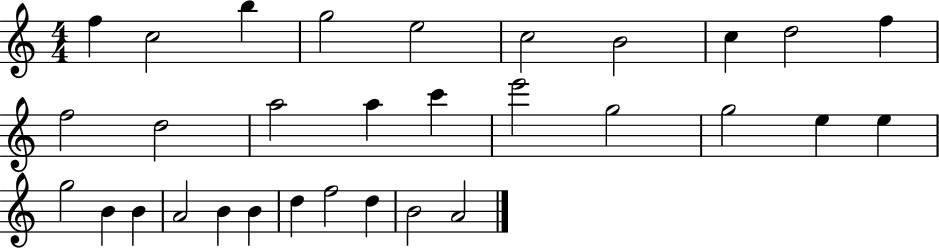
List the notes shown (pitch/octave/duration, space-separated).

F5/q C5/h B5/q G5/h E5/h C5/h B4/h C5/q D5/h F5/q F5/h D5/h A5/h A5/q C6/q E6/h G5/h G5/h E5/q E5/q G5/h B4/q B4/q A4/h B4/q B4/q D5/q F5/h D5/q B4/h A4/h